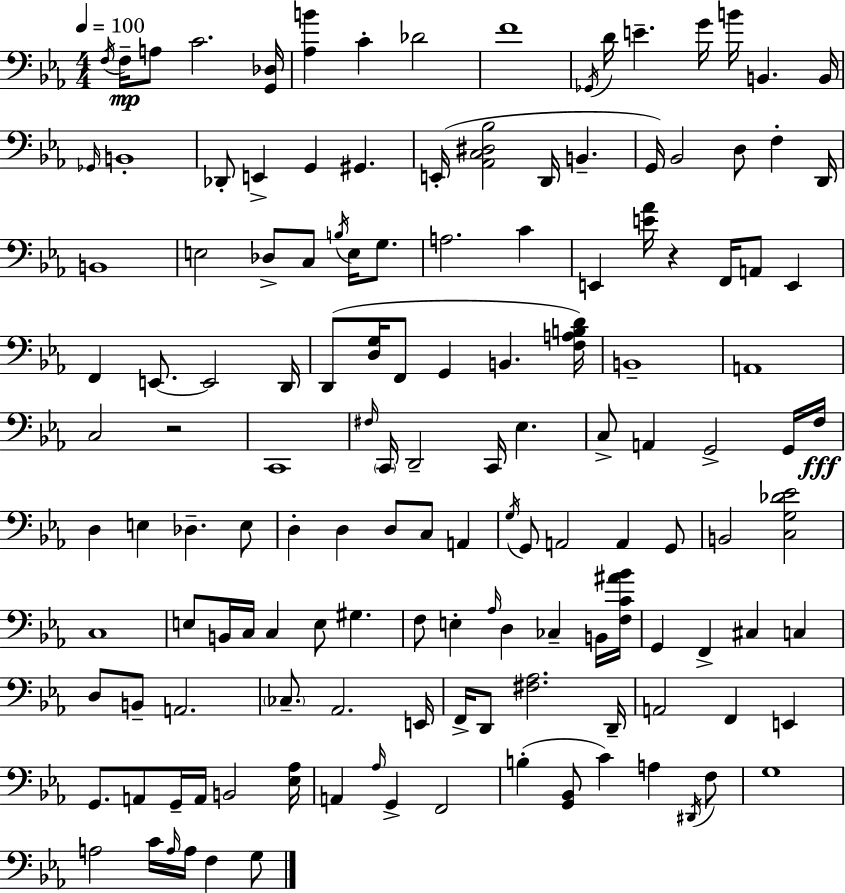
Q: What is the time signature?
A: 4/4